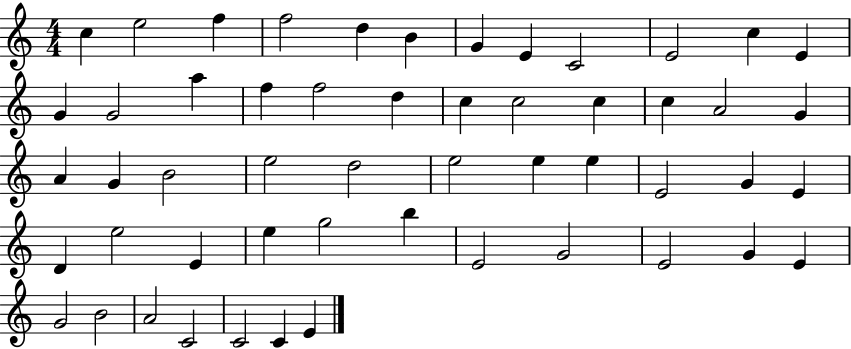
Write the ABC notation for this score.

X:1
T:
M:4/4
L:1/8
K:C
c2 e4 f2 | f4 d2 B2 | G2 E2 C4 | E4 c2 E2 |
G2 G4 a2 | f2 f4 d2 | c2 c4 c2 | c2 A4 G2 |
A2 G2 B4 | e4 d4 | e4 e2 e2 | E4 G2 E2 |
D2 e4 E2 | e2 g4 b2 | E4 G4 | E4 G2 E2 |
G4 B4 | A4 C4 | C4 C2 E2 |]